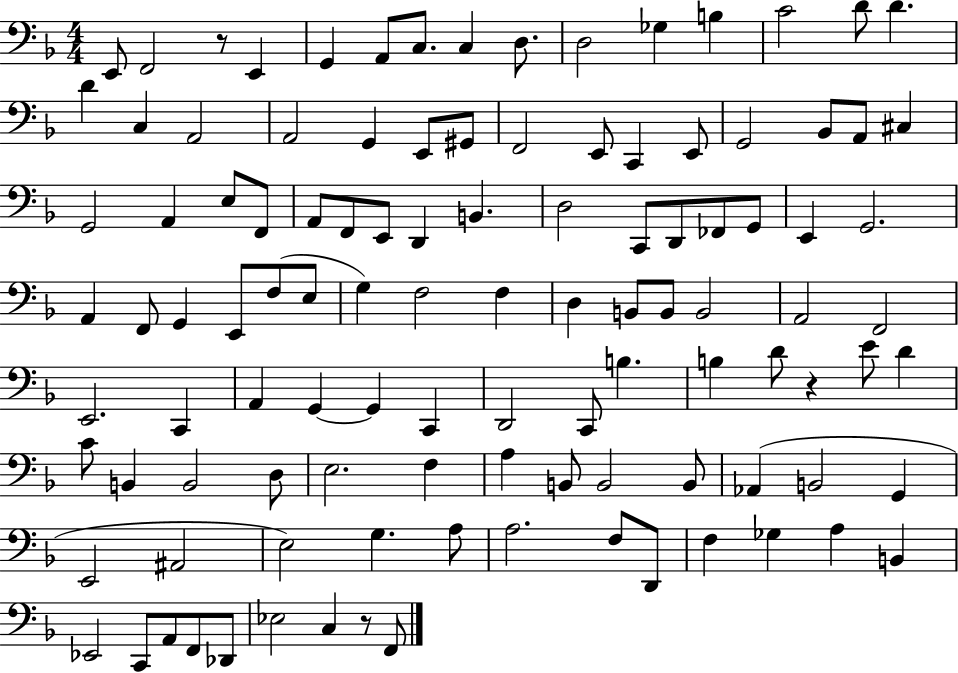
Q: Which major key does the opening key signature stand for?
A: F major